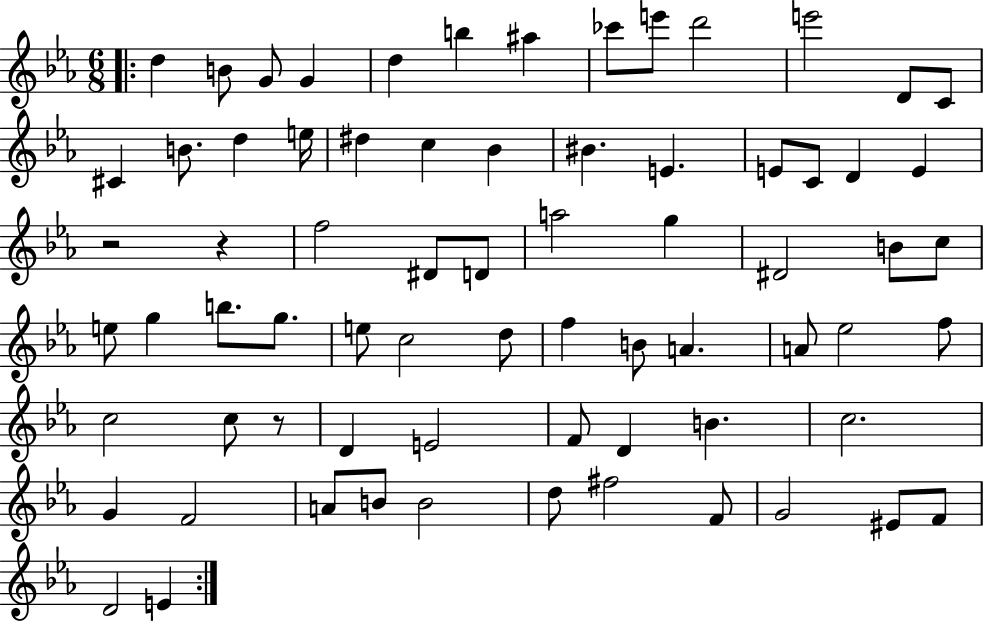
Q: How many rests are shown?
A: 3